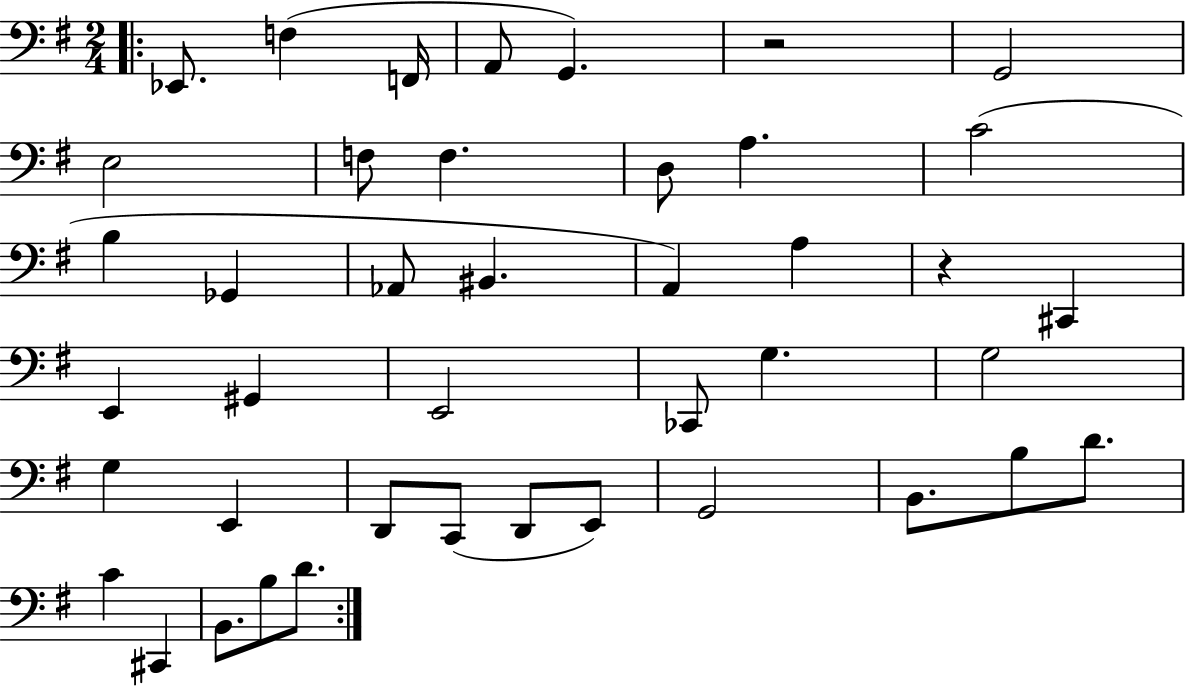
X:1
T:
M:2/4
L:1/8
K:G clef=bass
|: _E,,3/2 (=F,2 =F,,/2 | A,, G,,3) | z4 | G,,4 |
E,4 | =F, =F,3 | D, A,3 | (C4 |
B,2 _G,,2 | _A,, ^B,,3 | A,,2) A,2 | z2 ^C,,2 |
E,,2 ^G,,2 | E,,4 | _C,, G,3 | G,4 |
G,2 E,,2 | D,, (C,, D,, E,,) | G,,4 | B,,3/2 B, D3/2 |
C2 ^C,,2 | B,,3/2 B, D3/2 :|